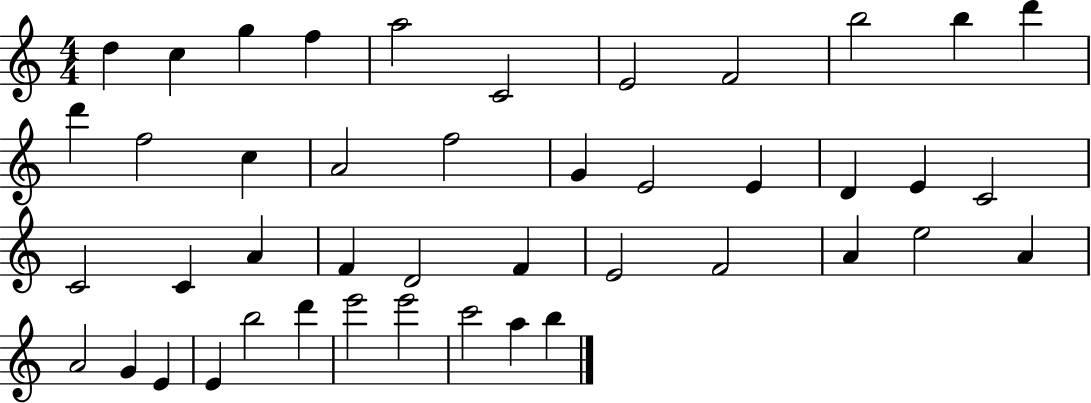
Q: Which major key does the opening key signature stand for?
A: C major